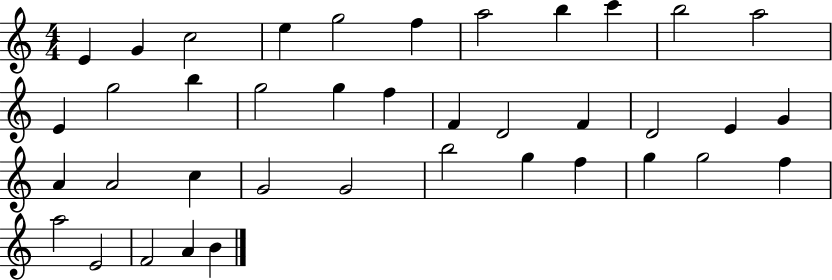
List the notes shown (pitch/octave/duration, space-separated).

E4/q G4/q C5/h E5/q G5/h F5/q A5/h B5/q C6/q B5/h A5/h E4/q G5/h B5/q G5/h G5/q F5/q F4/q D4/h F4/q D4/h E4/q G4/q A4/q A4/h C5/q G4/h G4/h B5/h G5/q F5/q G5/q G5/h F5/q A5/h E4/h F4/h A4/q B4/q